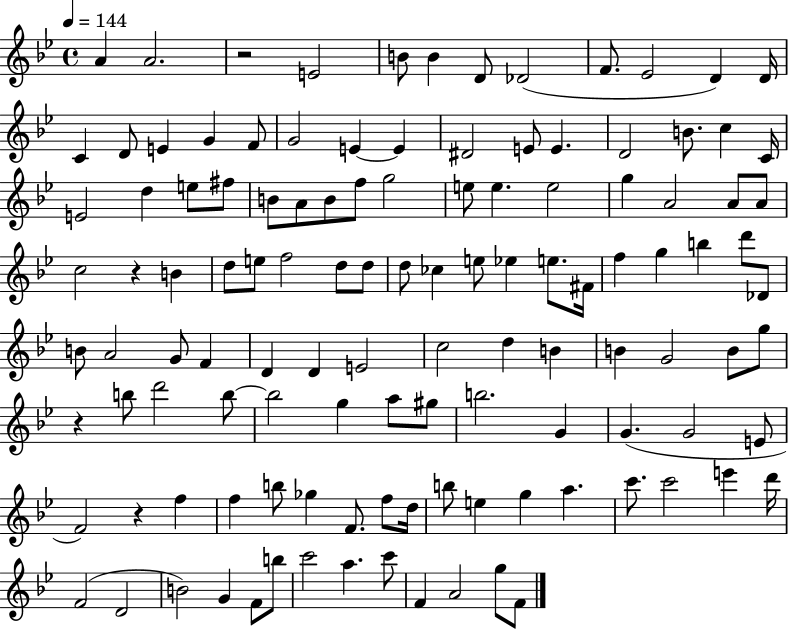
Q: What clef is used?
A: treble